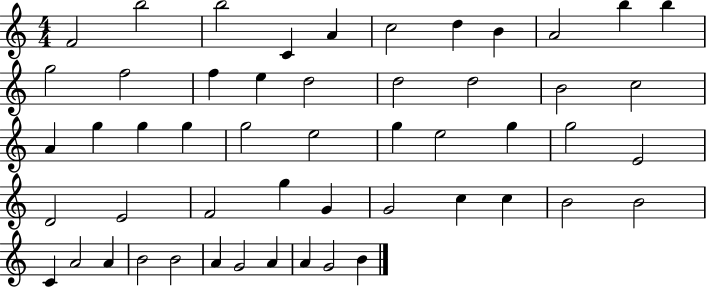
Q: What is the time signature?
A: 4/4